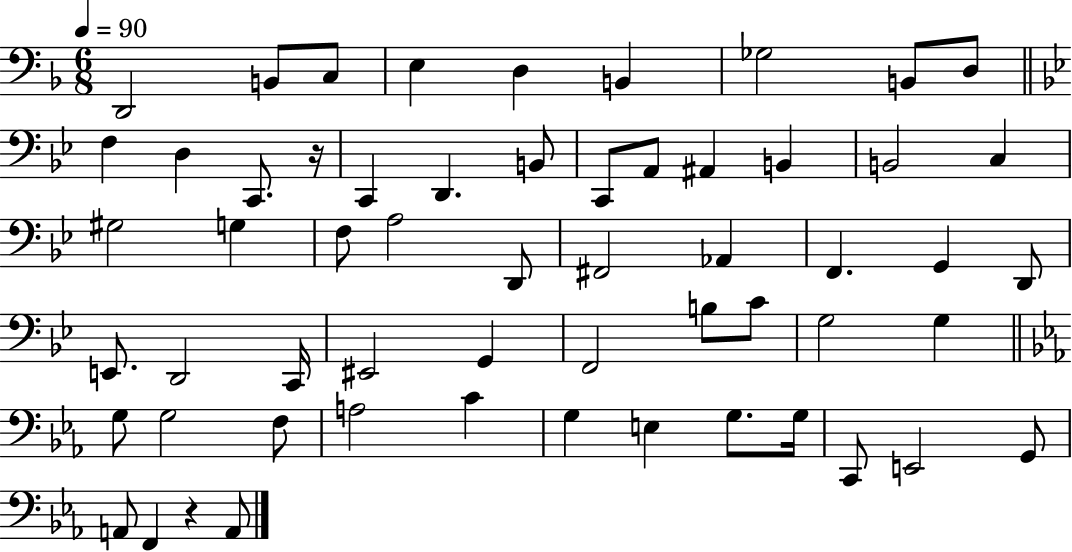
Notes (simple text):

D2/h B2/e C3/e E3/q D3/q B2/q Gb3/h B2/e D3/e F3/q D3/q C2/e. R/s C2/q D2/q. B2/e C2/e A2/e A#2/q B2/q B2/h C3/q G#3/h G3/q F3/e A3/h D2/e F#2/h Ab2/q F2/q. G2/q D2/e E2/e. D2/h C2/s E#2/h G2/q F2/h B3/e C4/e G3/h G3/q G3/e G3/h F3/e A3/h C4/q G3/q E3/q G3/e. G3/s C2/e E2/h G2/e A2/e F2/q R/q A2/e